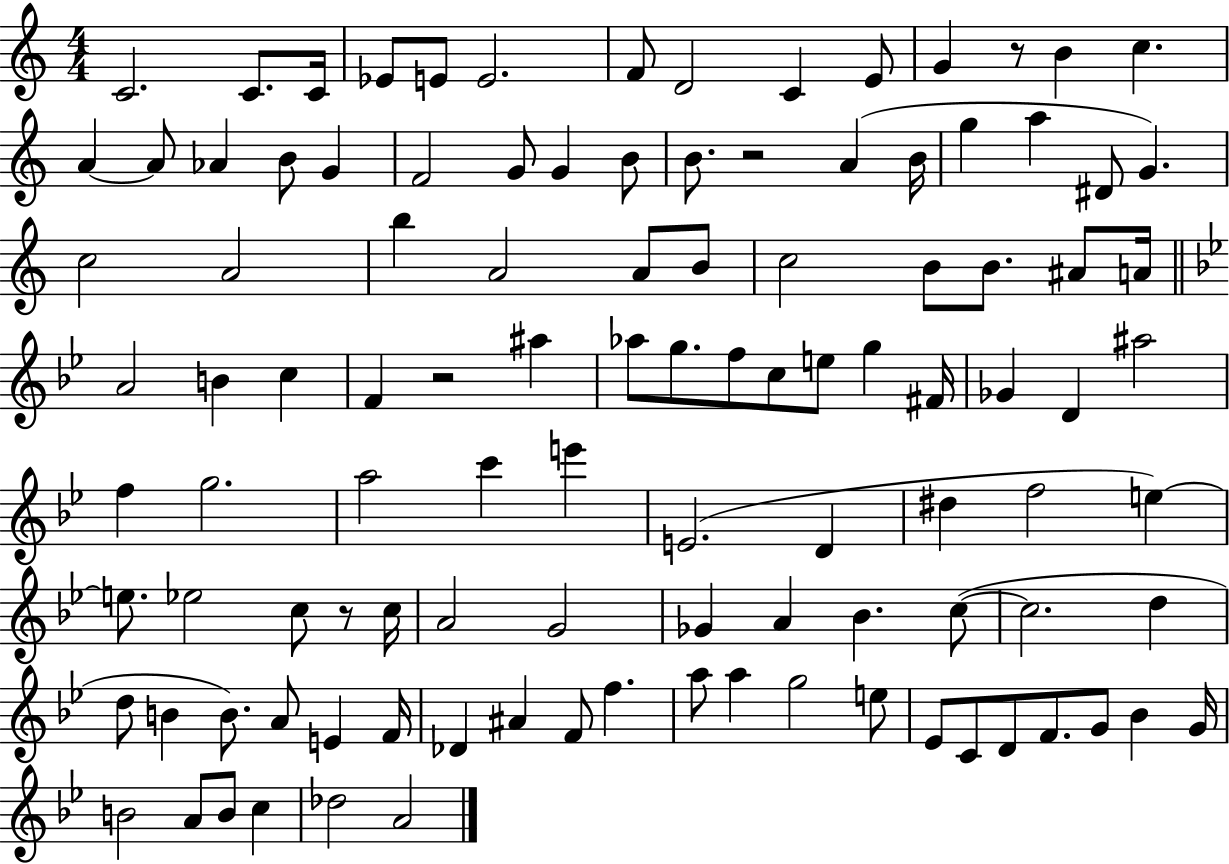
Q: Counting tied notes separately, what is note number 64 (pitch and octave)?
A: F5